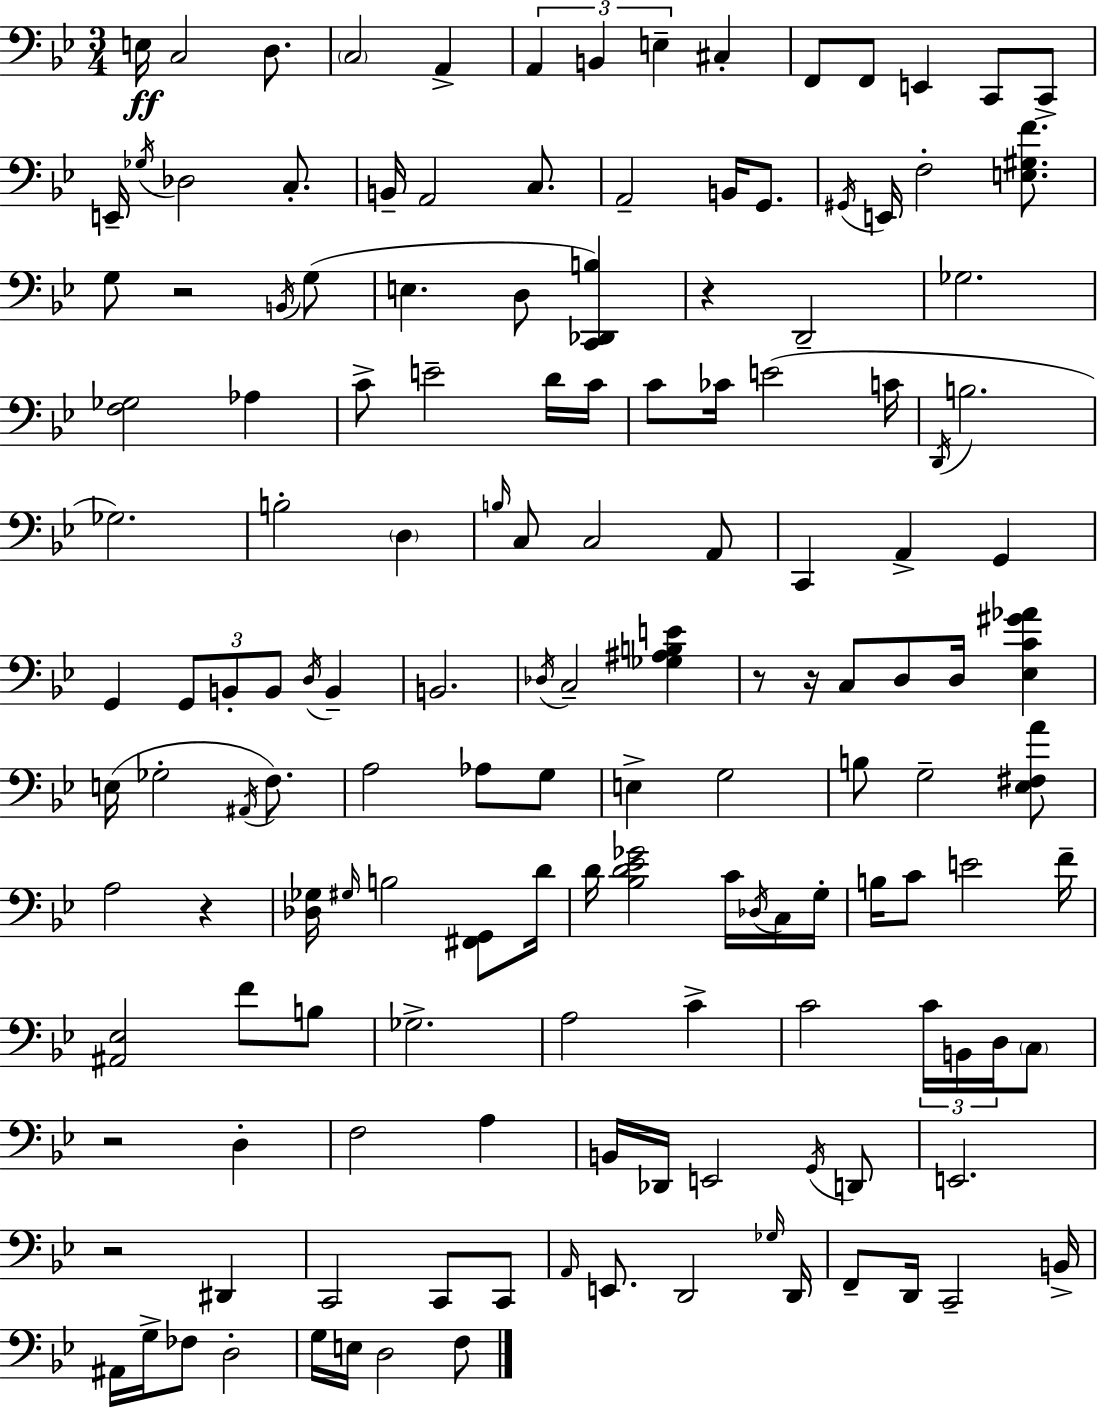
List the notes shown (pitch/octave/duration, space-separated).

E3/s C3/h D3/e. C3/h A2/q 3(A2/q B2/q E3/q) C#3/q F2/e F2/e E2/q C2/e C2/e E2/s {Gb3/s} Db3/h C3/e. B2/s A2/h C3/e. A2/h B2/s G2/e. {G#2/s} E2/s F3/h [E3,G#3,F4]/e. G3/e R/h {B2/s} G3/e E3/q. D3/e [C2,Db2,B3]/q R/q D2/h Gb3/h. [F3,Gb3]/h Ab3/q C4/e E4/h D4/s C4/s C4/e Cb4/s E4/h C4/s {D2/s} B3/h. Gb3/h. B3/h D3/q {B3/s} C3/e C3/h A2/e C2/q A2/q G2/q G2/q 3(G2/e B2/e B2/e) {D3/s} B2/q B2/h. {Db3/s} C3/h [Gb3,A#3,B3,E4]/q R/e R/s C3/e D3/e D3/s [Eb3,C4,G#4,Ab4]/q E3/s Gb3/h {A#2/s} F3/e. A3/h Ab3/e G3/e E3/q G3/h B3/e G3/h [Eb3,F#3,A4]/e A3/h R/q [Db3,Gb3]/s {G#3/s} B3/h [F#2,G2]/e D4/s D4/s [Bb3,D4,Eb4,Gb4]/h C4/s {Db3/s} C3/s G3/s B3/s C4/e E4/h F4/s [A#2,Eb3]/h F4/e B3/e Gb3/h. A3/h C4/q C4/h 3(C4/s B2/s D3/s) C3/e R/h D3/q F3/h A3/q B2/s Db2/s E2/h {G2/s} D2/e E2/h. R/h D#2/q C2/h C2/e C2/e {A2/s} E2/e. D2/h {Gb3/s} D2/s F2/e D2/s C2/h B2/s A#2/s G3/s Fb3/e D3/h G3/s E3/s D3/h F3/e